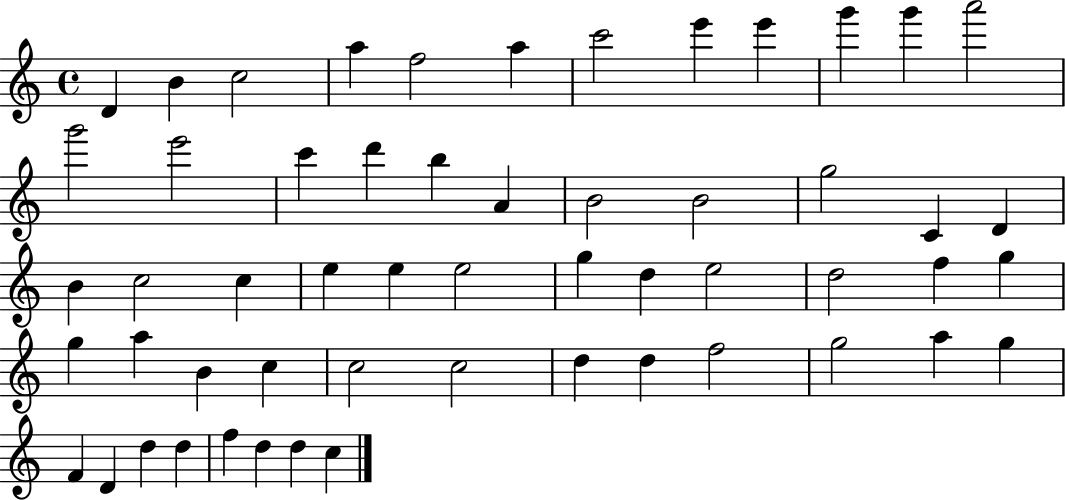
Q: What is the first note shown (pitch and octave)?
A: D4